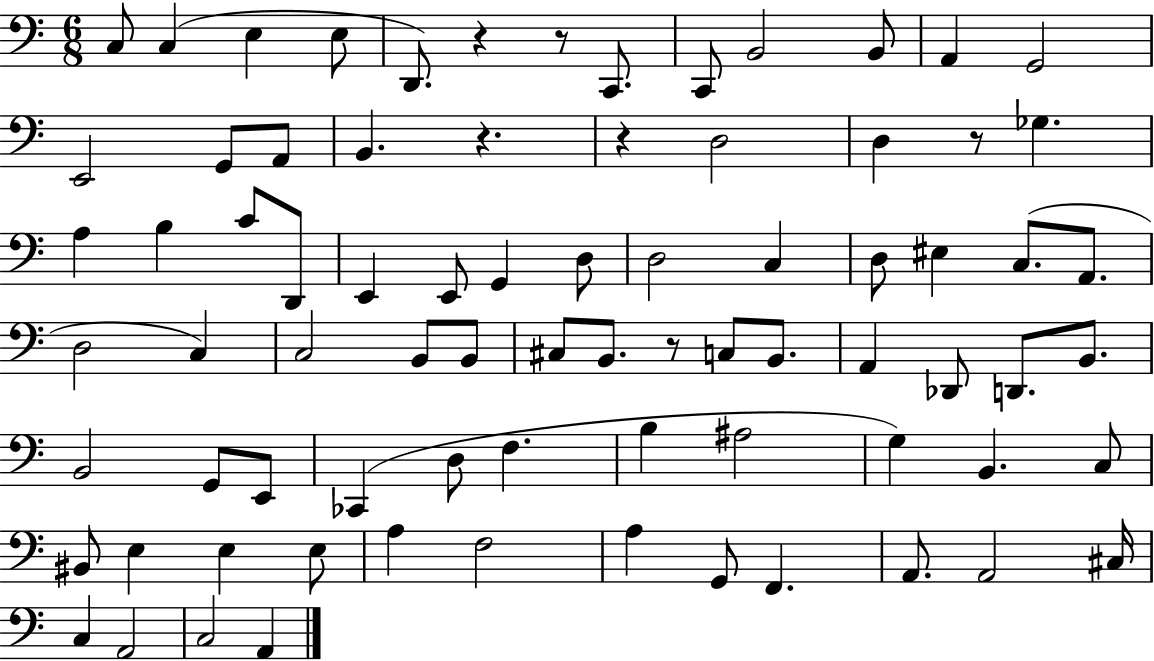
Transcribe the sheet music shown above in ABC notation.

X:1
T:
M:6/8
L:1/8
K:C clef=bass
C, (C,2 E,2 E, | D,,3/2) z2 z C,,3/2 | C,, B,,4 B,, | A,,2 G,,4 |
E,,4 G,, A,, | B,,3 z3 | z2 D,4 | D,2 z _G,3 |
A,2 B,2 C D,, | E,,2 E,, G,,2 D, | D,4 C,2 | D, ^E,2 (C,3/2 A,,3/2 |
D,4 C,2) | C,4 B,, B,, | ^C, B,,3/2 z =C, B,,3/2 | A,,2 _D,, =D,,3/2 B,,3/2 |
B,,4 G,, E,, | (_C,,2 D, F,3 | B,2 ^A,4 | G,2) B,,3 C, |
^B,, E,2 E,2 E, | A,2 F,4 | A,2 G,, F,,3 | A,,3/2 A,,4 ^C,/2 |
C,2 A,,4 | C,4 A,,2 |]